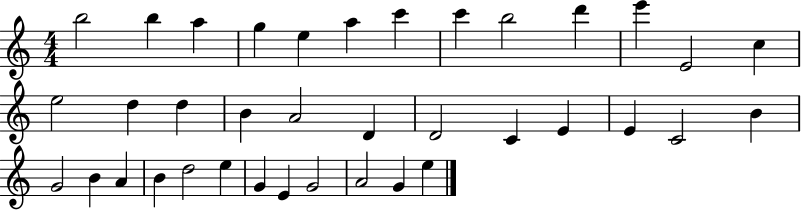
X:1
T:
M:4/4
L:1/8
K:C
b4 b2 a2 | g2 e2 a2 c'2 | c'2 b4 d'2 | e'2 E4 c2 |
e4 d2 d2 | B2 A4 D2 | D4 C2 E2 | E2 C4 B2 |
G4 B2 A2 | B2 d4 e2 | G2 E2 G4 | A4 G2 e2 |]